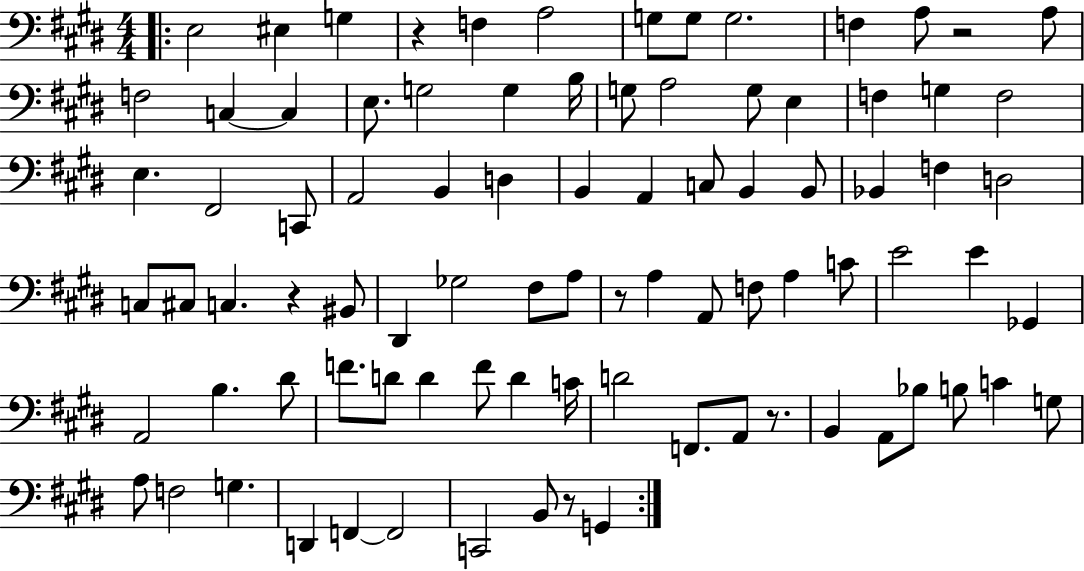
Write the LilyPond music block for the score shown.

{
  \clef bass
  \numericTimeSignature
  \time 4/4
  \key e \major
  \repeat volta 2 { \bar ".|:" e2 eis4 g4 | r4 f4 a2 | g8 g8 g2. | f4 a8 r2 a8 | \break f2 c4~ c4 | e8. g2 g4 b16 | g8 a2 g8 e4 | f4 g4 f2 | \break e4. fis,2 c,8 | a,2 b,4 d4 | b,4 a,4 c8 b,4 b,8 | bes,4 f4 d2 | \break c8 cis8 c4. r4 bis,8 | dis,4 ges2 fis8 a8 | r8 a4 a,8 f8 a4 c'8 | e'2 e'4 ges,4 | \break a,2 b4. dis'8 | f'8. d'8 d'4 f'8 d'4 c'16 | d'2 f,8. a,8 r8. | b,4 a,8 bes8 b8 c'4 g8 | \break a8 f2 g4. | d,4 f,4~ f,2 | c,2 b,8 r8 g,4 | }
}